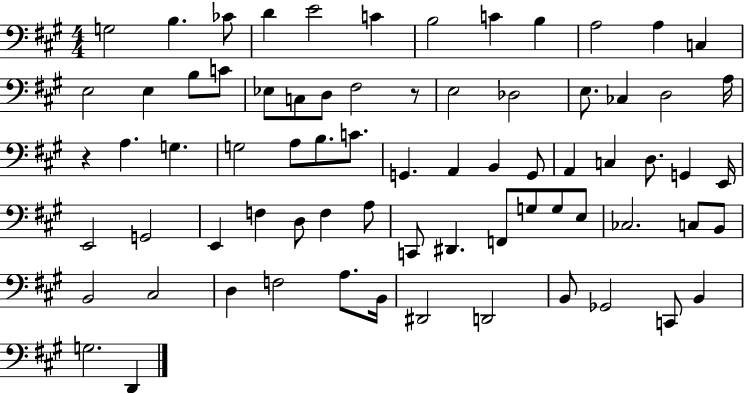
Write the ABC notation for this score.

X:1
T:
M:4/4
L:1/8
K:A clef=bass
=G,4 B,3 _C | D2 E4 =C2 | B,4 =C2 B,2 | A,4 A,2 =C,2 |
E,4 E,2 B, =C | _E, =C, D, F,4 z | E,4 _D,4 | E,3/2 _C,2 D,4 A,/2 |
z2 A,3 =G,3 | =G,4 A, B,3/2 =C3/2 | =G,,3 A,,2 B,,2 =G,, | A,,2 =C,2 D,3/2 =G,,2 E,,/2 |
E,,4 =G,,4 | E,,2 =F,2 D, =F,2 A, | =C,, ^D,,3 =F,, =G, =G, E, | _C,6 =C, B,, |
B,,4 C,4 | D,2 =F,4 A,3/2 B,,/2 | ^D,,4 =D,,4 | B,, _G,,4 =C,, B,,2 |
=G,6 D,,2 |]